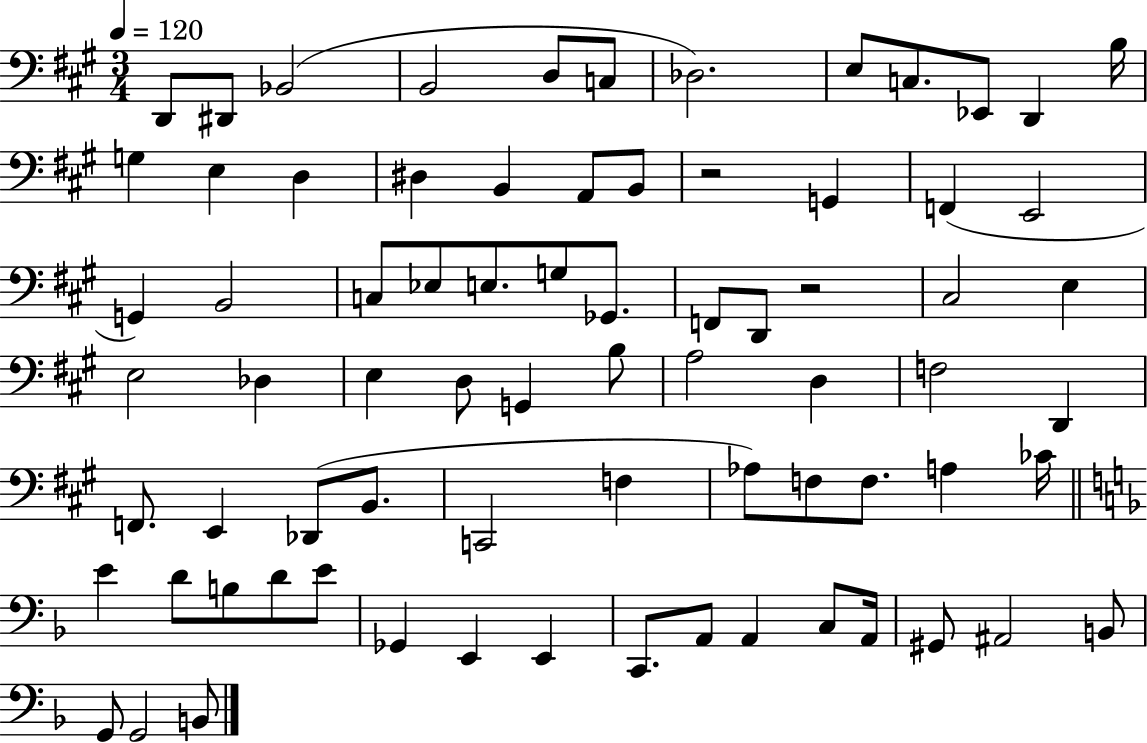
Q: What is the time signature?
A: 3/4